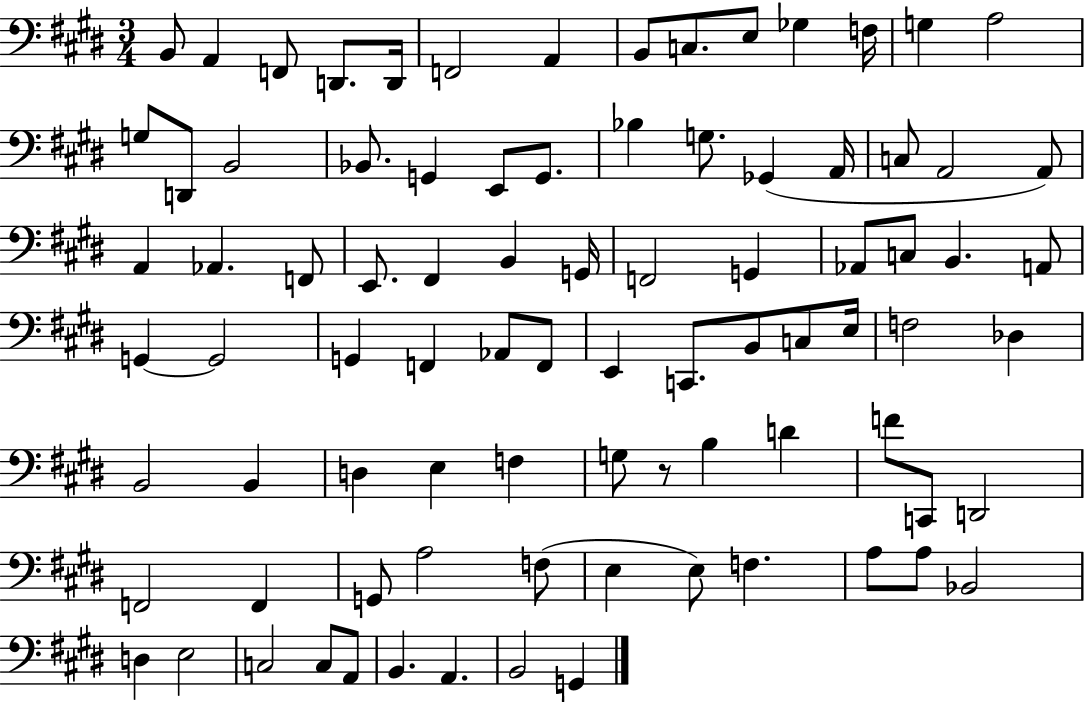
B2/e A2/q F2/e D2/e. D2/s F2/h A2/q B2/e C3/e. E3/e Gb3/q F3/s G3/q A3/h G3/e D2/e B2/h Bb2/e. G2/q E2/e G2/e. Bb3/q G3/e. Gb2/q A2/s C3/e A2/h A2/e A2/q Ab2/q. F2/e E2/e. F#2/q B2/q G2/s F2/h G2/q Ab2/e C3/e B2/q. A2/e G2/q G2/h G2/q F2/q Ab2/e F2/e E2/q C2/e. B2/e C3/e E3/s F3/h Db3/q B2/h B2/q D3/q E3/q F3/q G3/e R/e B3/q D4/q F4/e C2/e D2/h F2/h F2/q G2/e A3/h F3/e E3/q E3/e F3/q. A3/e A3/e Bb2/h D3/q E3/h C3/h C3/e A2/e B2/q. A2/q. B2/h G2/q